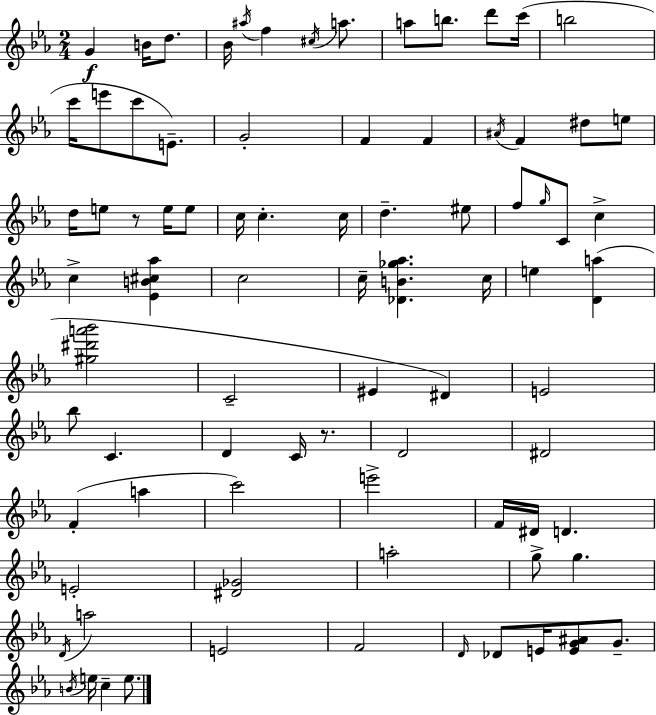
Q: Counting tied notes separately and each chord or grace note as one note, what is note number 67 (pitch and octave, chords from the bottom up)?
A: G5